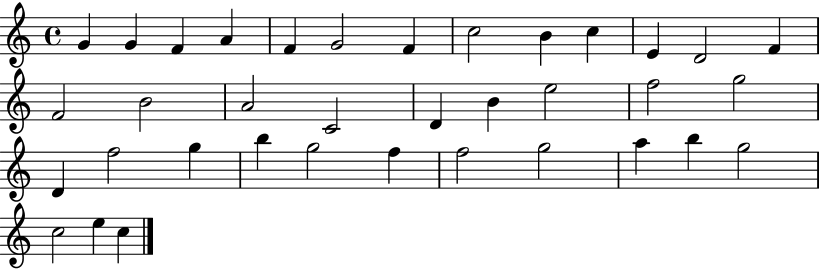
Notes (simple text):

G4/q G4/q F4/q A4/q F4/q G4/h F4/q C5/h B4/q C5/q E4/q D4/h F4/q F4/h B4/h A4/h C4/h D4/q B4/q E5/h F5/h G5/h D4/q F5/h G5/q B5/q G5/h F5/q F5/h G5/h A5/q B5/q G5/h C5/h E5/q C5/q